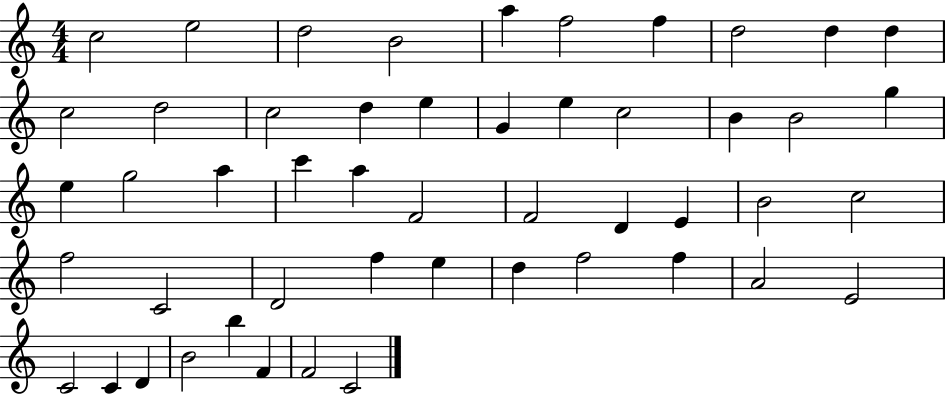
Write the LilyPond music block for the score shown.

{
  \clef treble
  \numericTimeSignature
  \time 4/4
  \key c \major
  c''2 e''2 | d''2 b'2 | a''4 f''2 f''4 | d''2 d''4 d''4 | \break c''2 d''2 | c''2 d''4 e''4 | g'4 e''4 c''2 | b'4 b'2 g''4 | \break e''4 g''2 a''4 | c'''4 a''4 f'2 | f'2 d'4 e'4 | b'2 c''2 | \break f''2 c'2 | d'2 f''4 e''4 | d''4 f''2 f''4 | a'2 e'2 | \break c'2 c'4 d'4 | b'2 b''4 f'4 | f'2 c'2 | \bar "|."
}